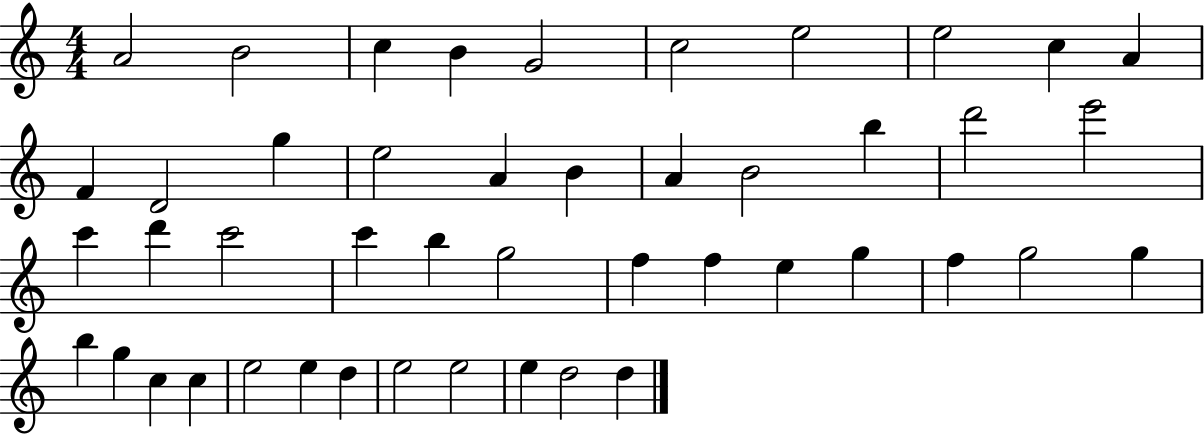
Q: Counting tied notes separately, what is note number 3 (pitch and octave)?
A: C5